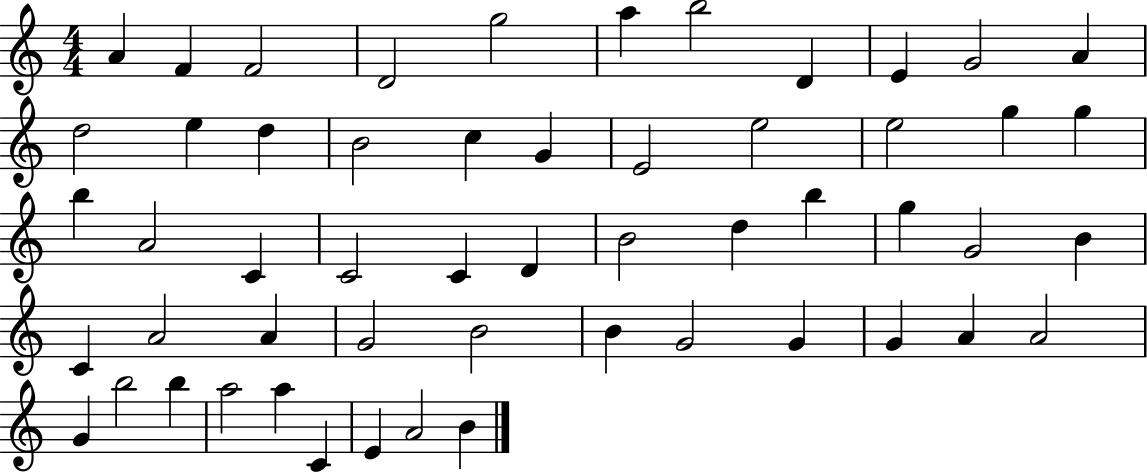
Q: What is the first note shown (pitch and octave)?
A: A4